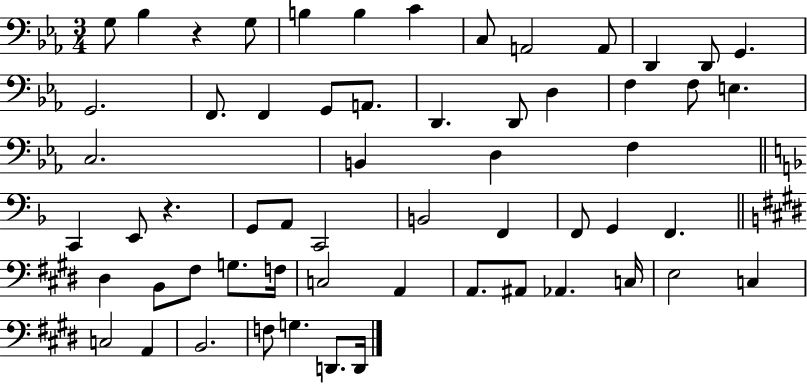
X:1
T:
M:3/4
L:1/8
K:Eb clef=bass
G, B,2 z2 G, | =B,2 =B,2 C2 | C, =A,,4 =A,, | D,,2 D,, G,,3 |
G,,6 | F,,3/2 F,,2 G,, =A,,3/2 | D,,3 D,, D,2 | F,2 F, =E,3 |
C,6 | =B,,2 D,2 F,2 ||
K:Dm clef=bass
C,,2 E,, z3 | G,, A,, C,,4 | =B,,4 F,,2 | F,, G,,2 F,,3 ||
K:E clef=bass
D,2 B,, F, =G,3/2 =F,/2 | =C,4 A,,2 | A,,3/2 ^A,, _A,,3 =C,/2 | E,4 =C,2 |
=C,4 A,,2 | B,,6 | =F, =G,3 =D,,3/2 =D,,/2 |]